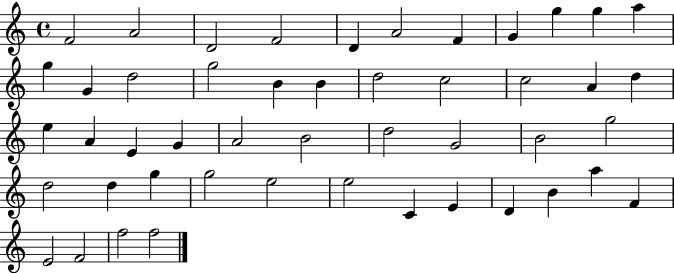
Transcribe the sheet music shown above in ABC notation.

X:1
T:
M:C
L:1/8
K:C
F4 A4 | D4 F4 | D2 A4 F2 | G2 g2 g2 a2 |
g2 G2 d4 | g4 B2 B2 | d4 c4 | c4 A2 d2 |
e2 A2 E2 G2 | A4 B4 | d4 G4 | B4 g4 |
d4 d2 g2 | g4 e4 | e4 C2 E2 | D2 B2 a2 F2 |
E4 F4 | f4 f4 |]